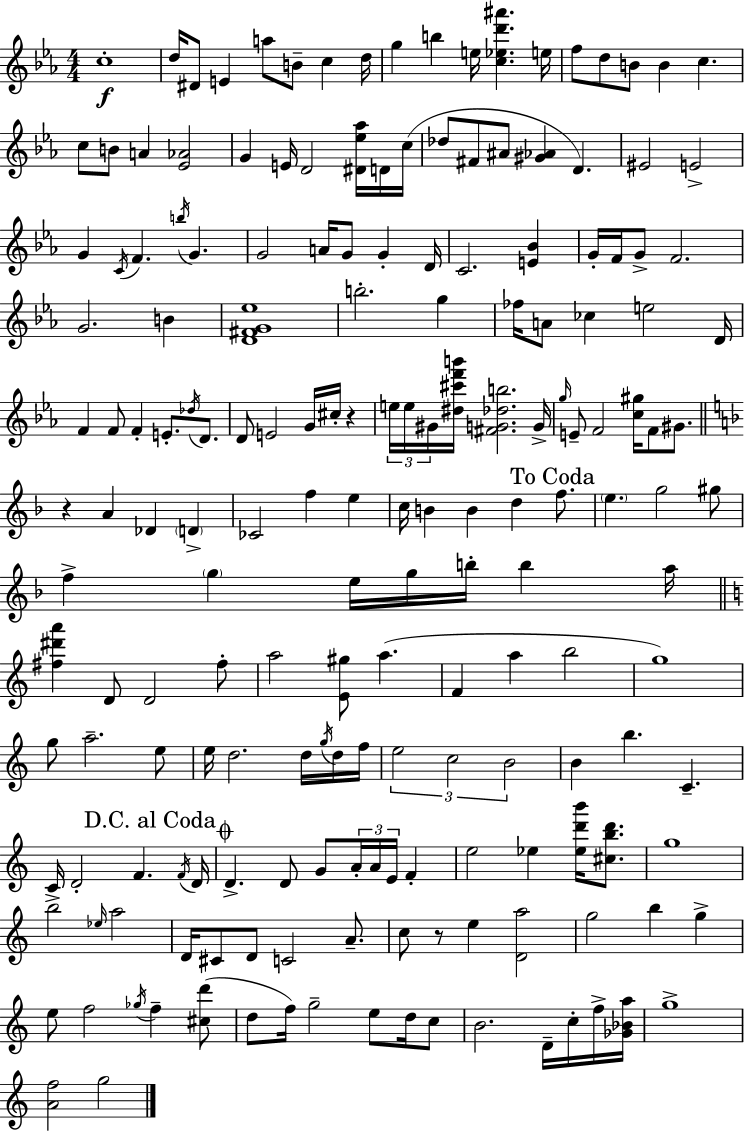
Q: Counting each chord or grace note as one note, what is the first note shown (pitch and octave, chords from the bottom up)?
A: C5